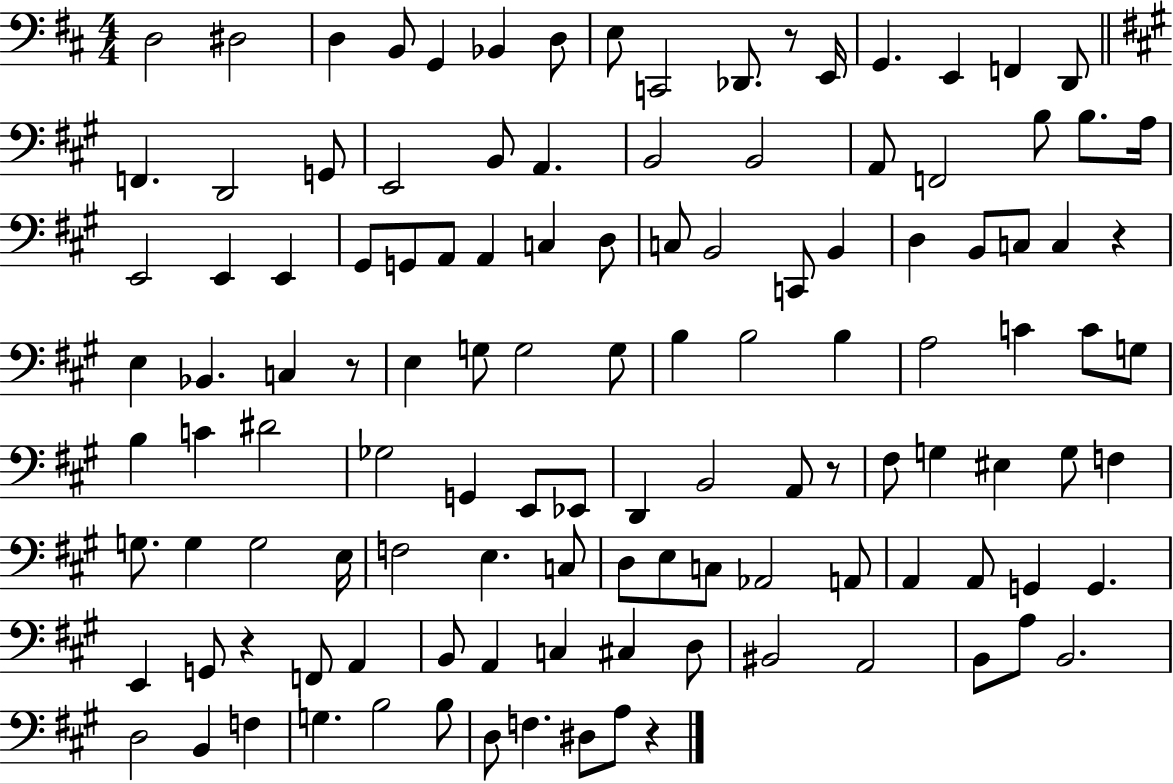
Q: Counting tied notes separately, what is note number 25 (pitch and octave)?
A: F2